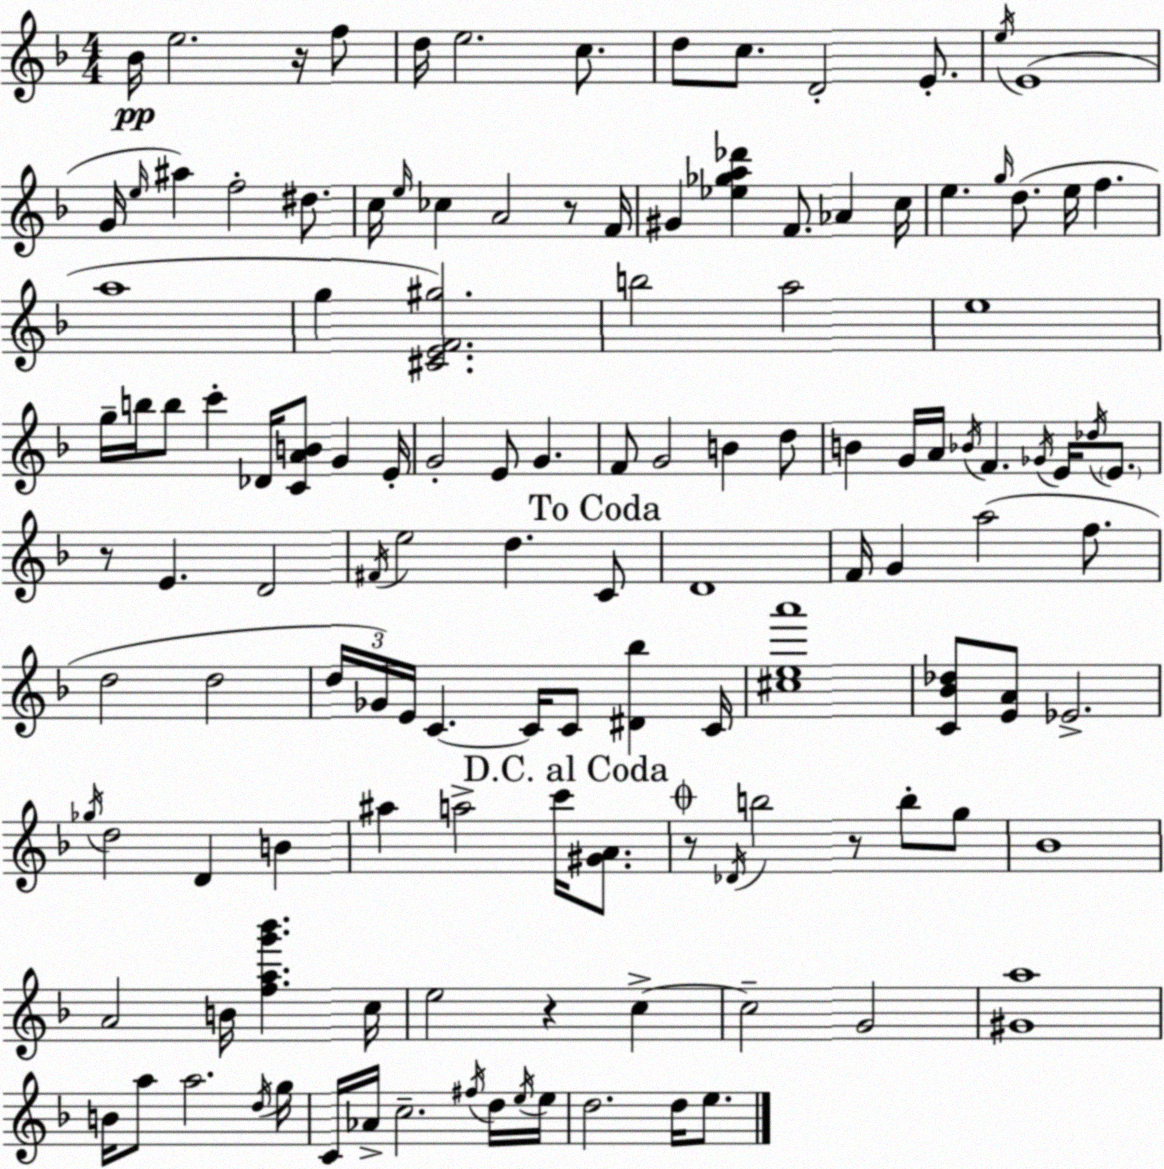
X:1
T:
M:4/4
L:1/8
K:F
!pp!B/2 e6 z/2 f | d/2 e6 c3/2 | d c3/2 .D4 .E3/2 | {/e/2} (E8 |
G/2 {e/2} ^a2) .f4 ^d3/2 | c/2 {e/2} _c2 A4 z F/2 | ^G2 [_e_ga_d']2 F3/2 _A2 c/2 | e3 {g/2} (d3/2 e/2 f3 |
a8 | g2 [^CEF^g]6) | =b4 a4 | e8 |
!tenuto!g/2 =b/2 =b .c'2 _D/2 [CA=B] G2 .E/2 | .G4 E G3 | F G4 =B2 d | =B2 G/2 A/2 {/_B/2} F3 {/_G/2} E/2 {/_d/2} E3/2 |
z E3 D4 | {/^F/2} e4 d3 C "^To Coda"| D8 | F/2 G2 (a4 f3/2 |
d4 d4 | (3d/2 _G/2) E/2 C3- C/2 C [^Db]2 C/2 | [^cea']8 | [CB_d] [EA] !accent!_E6 |
{/_g/2} d4 D2 =B2 | ^a2 !accent!=a4 c'/2 [^G=A]3/2 "^D.C. al Coda"| !coda!z {/_D/2} =b4 z .=b g | B8 |
A4 =B/2 [fag'_b']3 c/2 | e4 z2 !accent!c2- | !tenuto!c4 G4 | [^Ga]8 |
=B/2 a a6 {/d/2} g/2 | C/2 !accent!_A/2 !tenuto!c6 {/^f/2} d/2 {/e/2} e/2 | d6 d/2 e3/2 |]